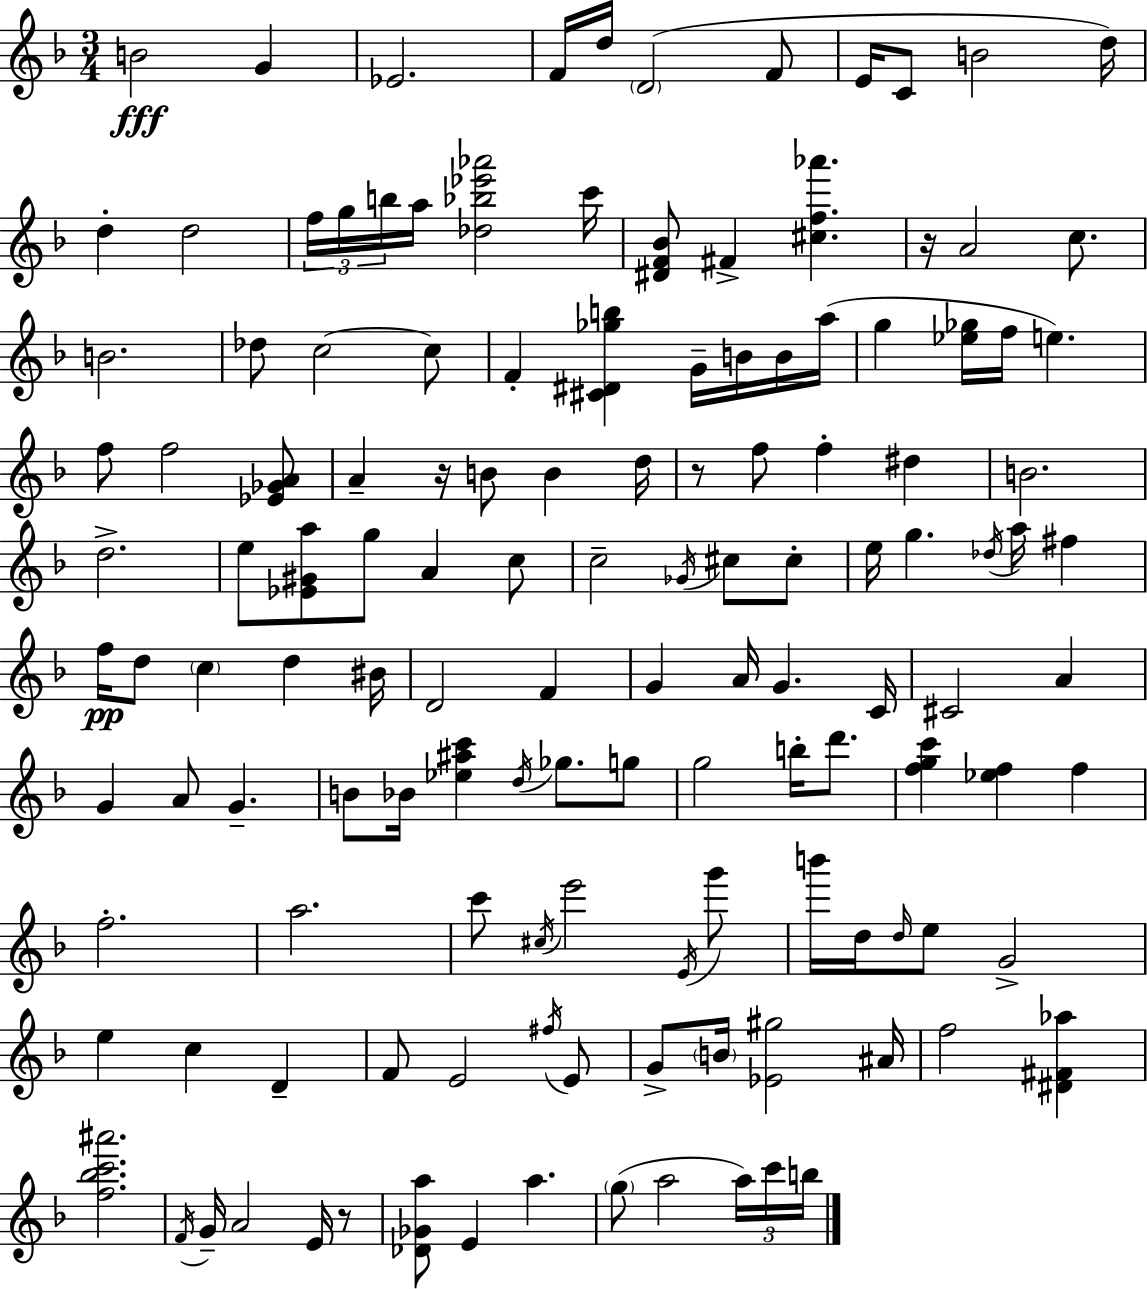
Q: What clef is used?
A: treble